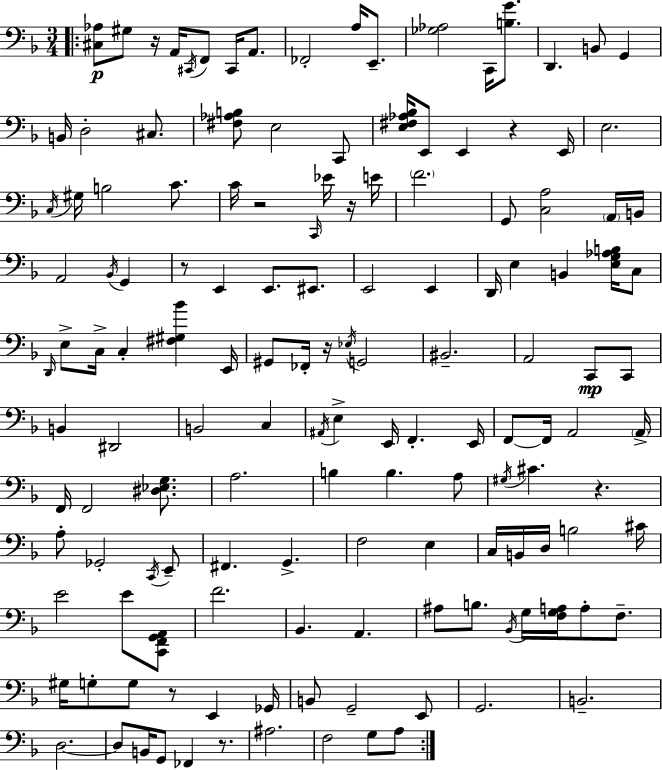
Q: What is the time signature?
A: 3/4